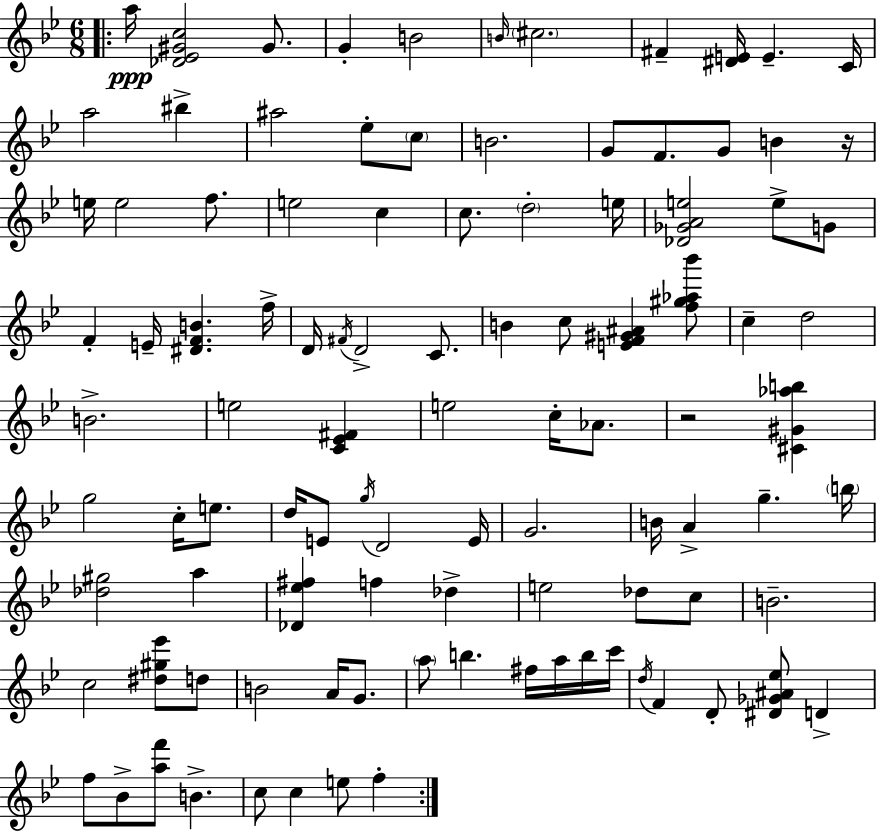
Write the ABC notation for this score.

X:1
T:
M:6/8
L:1/8
K:Gm
|: !ppp!a/2 [_DE^Gc]4 ^G3/2 | .G2 =B4 | {=B/2} ^c6 | !tenuto!^F2 [^D=E]/2 !tenuto!=E3 C/2 |
a4 !accent!^b2 | ^a4 .e c | =B6 | G F3/2 G =B2 z/2 |
=e/2 =e4 f3/2 | =e4 c2 | c3/2 .d4 =e/2 | [_D_GA=e]4 !accent!=e =G |
.F2 !tenuto!=E/2 [^DF=B]3 !accent!f/2 | D/2 {/^F/2} !accent!D4 C3/2 | =B2 c [=EF^G^A]2 [f^g_a_b'] | !tenuto!c2 d4 |
!accent!=B6 | =e4 [C_E^F]2 | =e4 .c/2 _A3/2 | z4 [^C^G_a=b]2 |
g4 .c/2 =e3/2 | d/2 =E {/g/2} D4 =E/2 | G6 | =B/2 !accent!A2 !tenuto!g3 =b/2 |
[_d^g]4 a2 | [_De^f]2 =f2 !accent!_d2 | =e4 _d c | !tenuto!=B6 |
c4 [^d^ge'] =d | =B4 A/2 G3/2 | a =b3 ^f/2 a/2 =b/2 c'/2 | {/d/2} F2 .D [^D_G^Ae] !accent!=D2 |
f !accent!B [af'] !accent!=B3 | c c2 =e .f2 :|